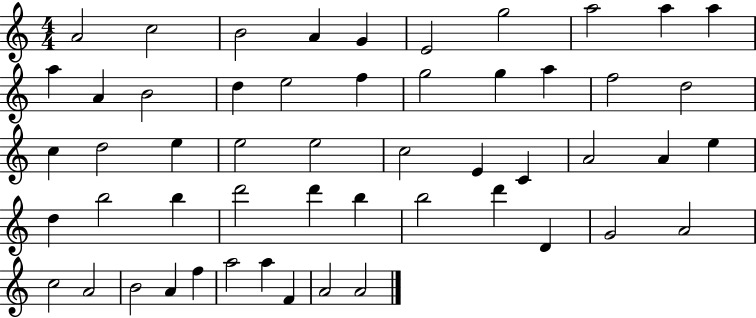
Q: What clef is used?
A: treble